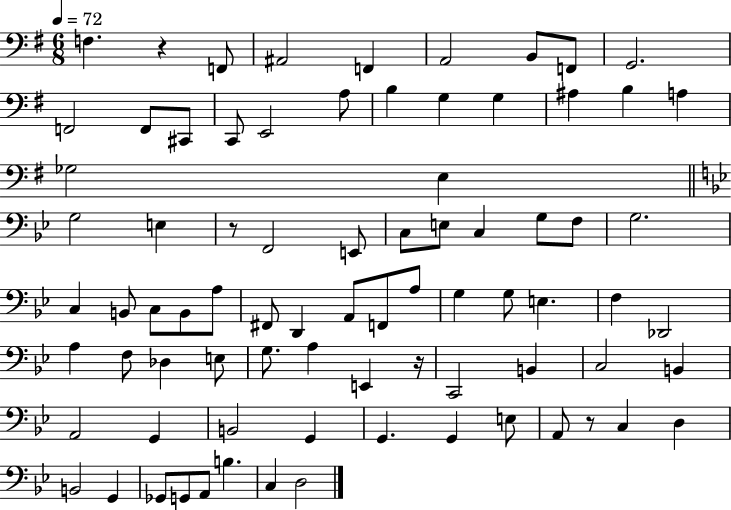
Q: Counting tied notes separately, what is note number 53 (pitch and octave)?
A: A3